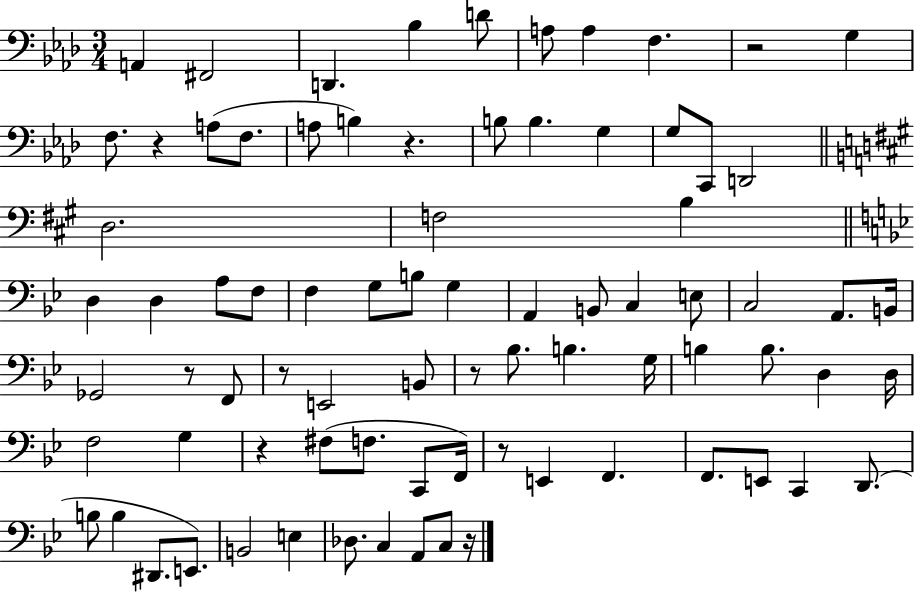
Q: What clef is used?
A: bass